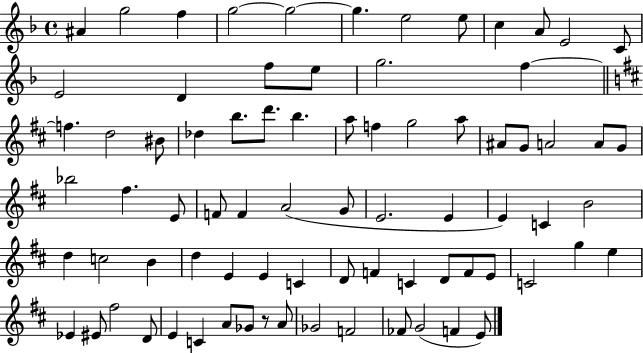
{
  \clef treble
  \time 4/4
  \defaultTimeSignature
  \key f \major
  ais'4 g''2 f''4 | g''2~ g''2~ | g''4. e''2 e''8 | c''4 a'8 e'2 c'8 | \break e'2 d'4 f''8 e''8 | g''2. f''4~ | \bar "||" \break \key b \minor f''4. d''2 bis'8 | des''4 b''8. d'''8. b''4. | a''8 f''4 g''2 a''8 | ais'8 g'8 a'2 a'8 g'8 | \break bes''2 fis''4. e'8 | f'8 f'4 a'2( g'8 | e'2. e'4 | e'4) c'4 b'2 | \break d''4 c''2 b'4 | d''4 e'4 e'4 c'4 | d'8 f'4 c'4 d'8 f'8 e'8 | c'2 g''4 e''4 | \break ees'4 eis'8 fis''2 d'8 | e'4 c'4 a'8 ges'8 r8 a'8 | ges'2 f'2 | fes'8 g'2( f'4 e'8) | \break \bar "|."
}